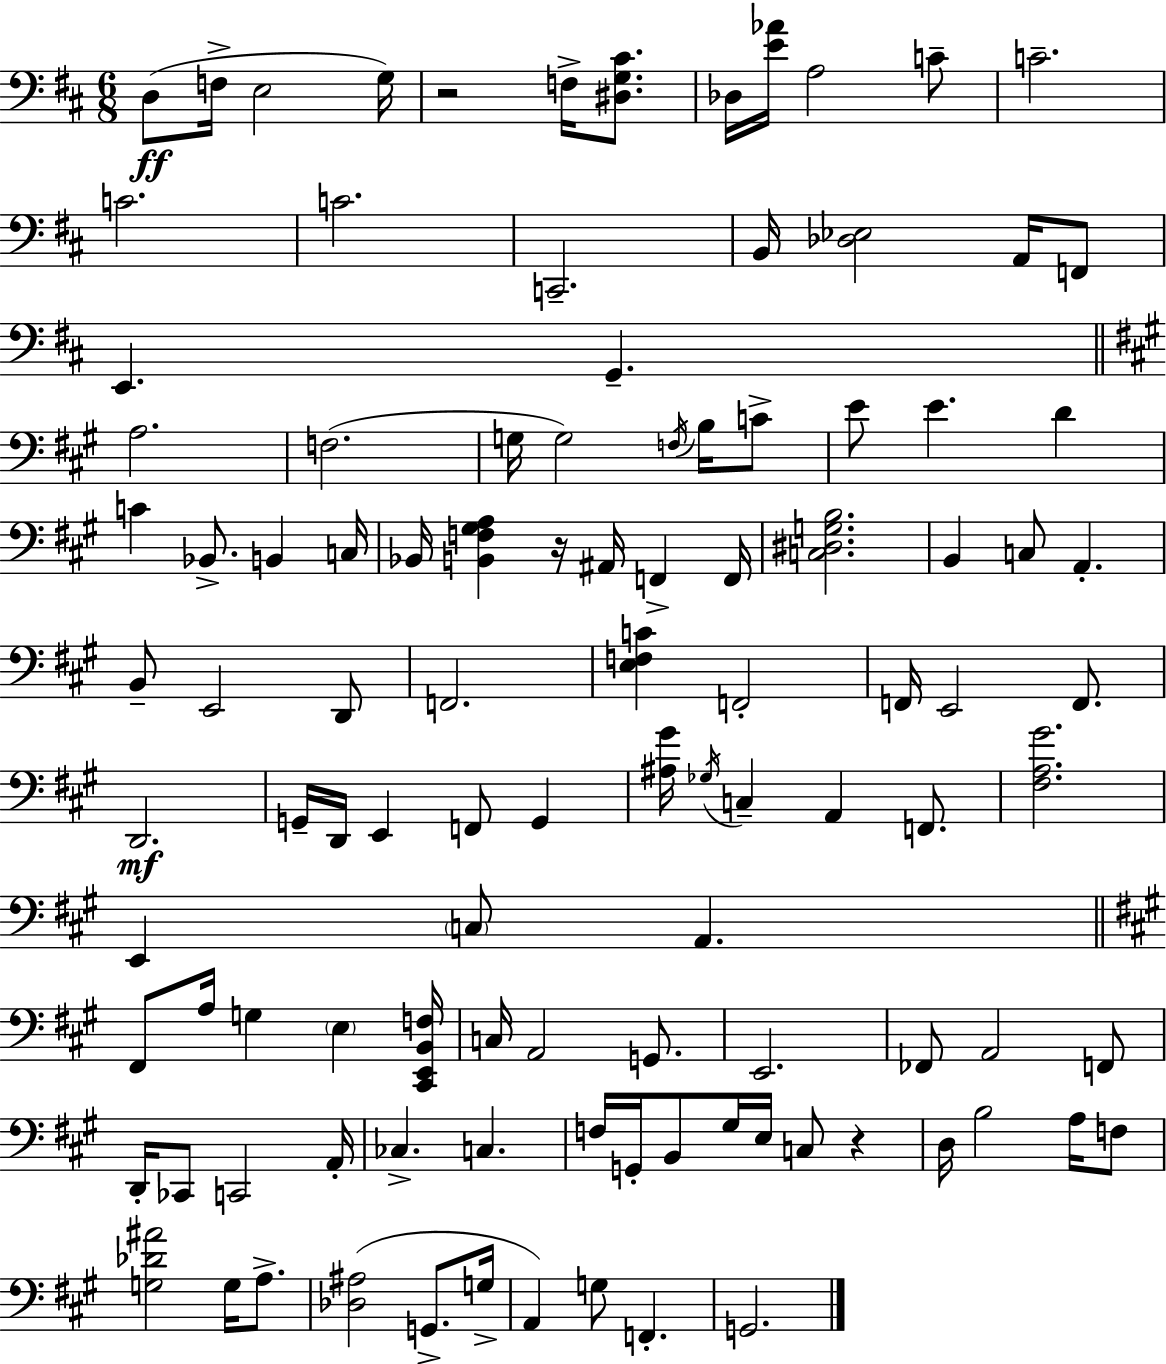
D3/e F3/s E3/h G3/s R/h F3/s [D#3,G3,C#4]/e. Db3/s [E4,Ab4]/s A3/h C4/e C4/h. C4/h. C4/h. C2/h. B2/s [Db3,Eb3]/h A2/s F2/e E2/q. G2/q. A3/h. F3/h. G3/s G3/h {F3/s} B3/s C4/e E4/e E4/q. D4/q C4/q Bb2/e. B2/q C3/s Bb2/s [B2,F3,G#3,A3]/q R/s A#2/s F2/q F2/s [C3,D#3,G3,B3]/h. B2/q C3/e A2/q. B2/e E2/h D2/e F2/h. [E3,F3,C4]/q F2/h F2/s E2/h F2/e. D2/h. G2/s D2/s E2/q F2/e G2/q [A#3,G#4]/s {Gb3/s} C3/q A2/q F2/e. [F#3,A3,G#4]/h. E2/q C3/e A2/q. F#2/e A3/s G3/q E3/q [C#2,E2,B2,F3]/s C3/s A2/h G2/e. E2/h. Fb2/e A2/h F2/e D2/s Cb2/e C2/h A2/s Cb3/q. C3/q. F3/s G2/s B2/e G#3/s E3/s C3/e R/q D3/s B3/h A3/s F3/e [G3,Db4,A#4]/h G3/s A3/e. [Db3,A#3]/h G2/e. G3/s A2/q G3/e F2/q. G2/h.